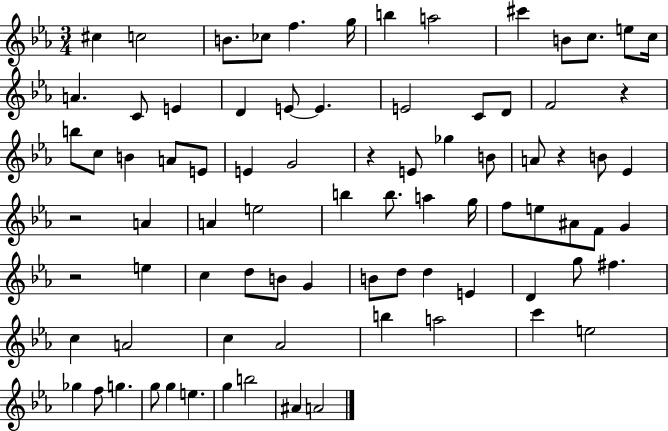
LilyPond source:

{
  \clef treble
  \numericTimeSignature
  \time 3/4
  \key ees \major
  cis''4 c''2 | b'8. ces''8 f''4. g''16 | b''4 a''2 | cis'''4 b'8 c''8. e''8 c''16 | \break a'4. c'8 e'4 | d'4 e'8~ e'4. | e'2 c'8 d'8 | f'2 r4 | \break b''8 c''8 b'4 a'8 e'8 | e'4 g'2 | r4 e'8 ges''4 b'8 | a'8 r4 b'8 ees'4 | \break r2 a'4 | a'4 e''2 | b''4 b''8. a''4 g''16 | f''8 e''8 ais'8 f'8 g'4 | \break r2 e''4 | c''4 d''8 b'8 g'4 | b'8 d''8 d''4 e'4 | d'4 g''8 fis''4. | \break c''4 a'2 | c''4 aes'2 | b''4 a''2 | c'''4 e''2 | \break ges''4 f''8 g''4. | g''8 g''4 e''4. | g''4 b''2 | ais'4 a'2 | \break \bar "|."
}